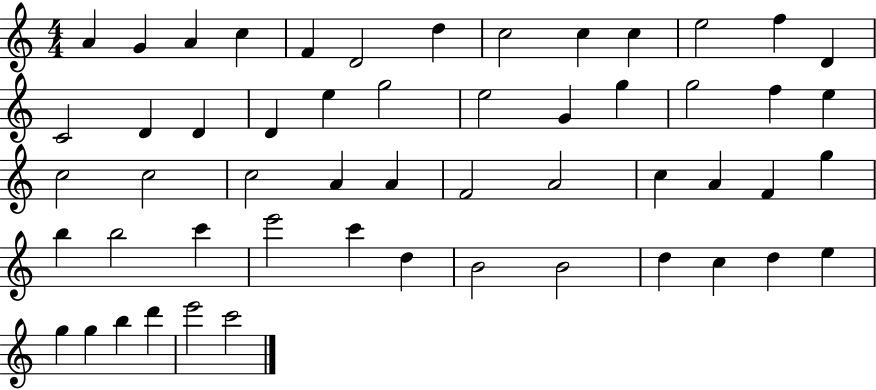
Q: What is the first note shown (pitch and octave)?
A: A4